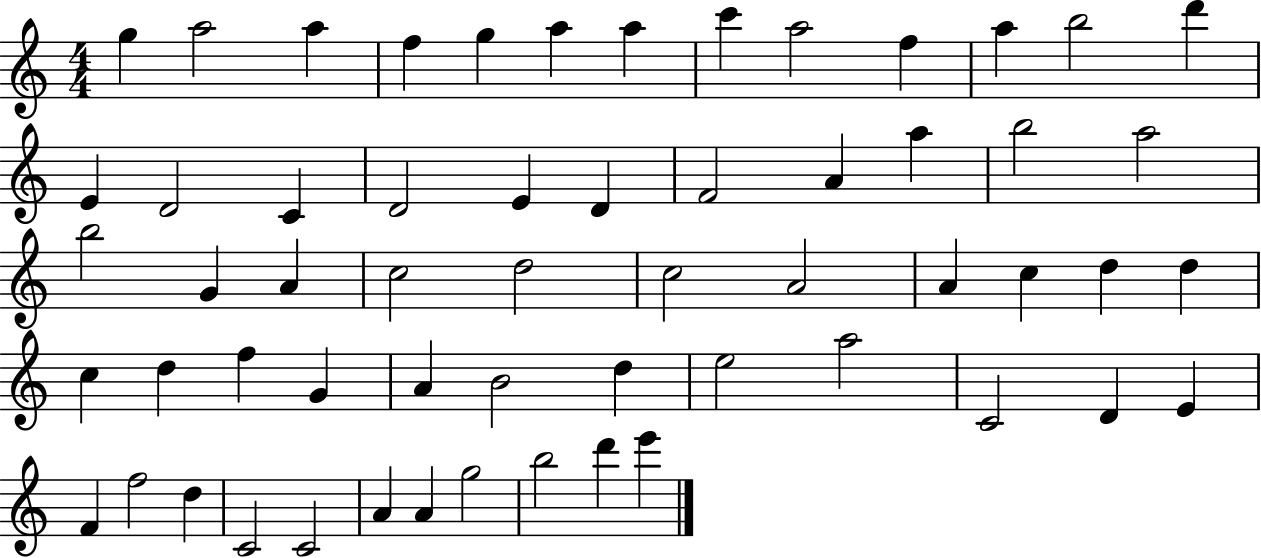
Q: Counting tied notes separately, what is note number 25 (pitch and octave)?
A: B5